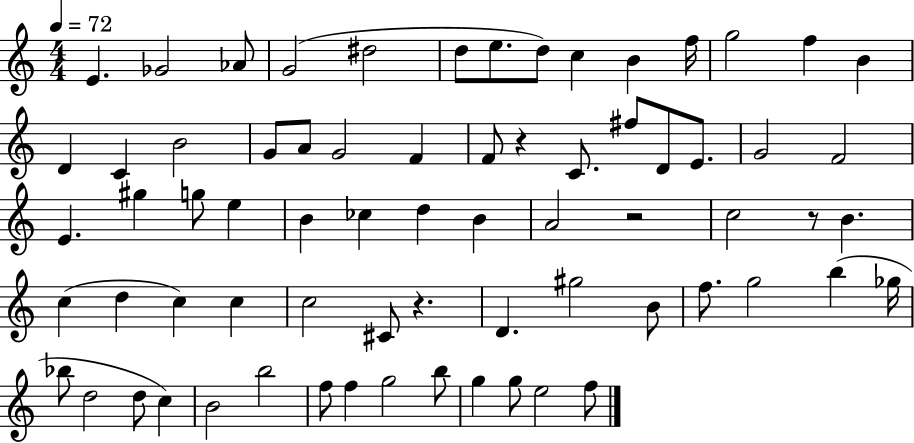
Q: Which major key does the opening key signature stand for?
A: C major